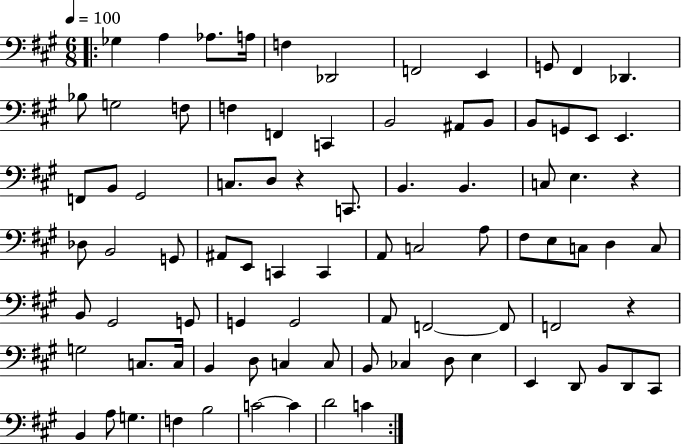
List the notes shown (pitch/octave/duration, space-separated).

Gb3/q A3/q Ab3/e. A3/s F3/q Db2/h F2/h E2/q G2/e F#2/q Db2/q. Bb3/e G3/h F3/e F3/q F2/q C2/q B2/h A#2/e B2/e B2/e G2/e E2/e E2/q. F2/e B2/e G#2/h C3/e. D3/e R/q C2/e. B2/q. B2/q. C3/e E3/q. R/q Db3/e B2/h G2/e A#2/e E2/e C2/q C2/q A2/e C3/h A3/e F#3/e E3/e C3/e D3/q C3/e B2/e G#2/h G2/e G2/q G2/h A2/e F2/h F2/e F2/h R/q G3/h C3/e. C3/s B2/q D3/e C3/q C3/e B2/e Cb3/q D3/e E3/q E2/q D2/e B2/e D2/e C#2/e B2/q A3/e G3/q. F3/q B3/h C4/h C4/q D4/h C4/q